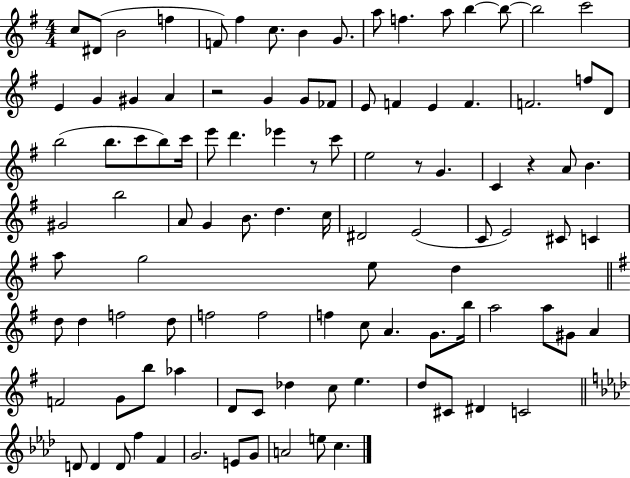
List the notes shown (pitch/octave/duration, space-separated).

C5/e D#4/e B4/h F5/q F4/e F#5/q C5/e. B4/q G4/e. A5/e F5/q. A5/e B5/q B5/e B5/h C6/h E4/q G4/q G#4/q A4/q R/h G4/q G4/e Fb4/e E4/e F4/q E4/q F4/q. F4/h. F5/e D4/e B5/h B5/e. C6/e B5/e C6/s E6/e D6/q. Eb6/q R/e C6/e E5/h R/e G4/q. C4/q R/q A4/e B4/q. G#4/h B5/h A4/e G4/q B4/e. D5/q. C5/s D#4/h E4/h C4/e E4/h C#4/e C4/q A5/e G5/h E5/e D5/q D5/e D5/q F5/h D5/e F5/h F5/h F5/q C5/e A4/q. G4/e. B5/s A5/h A5/e G#4/e A4/q F4/h G4/e B5/e Ab5/q D4/e C4/e Db5/q C5/e E5/q. D5/e C#4/e D#4/q C4/h D4/e D4/q D4/e F5/q F4/q G4/h. E4/e G4/e A4/h E5/e C5/q.